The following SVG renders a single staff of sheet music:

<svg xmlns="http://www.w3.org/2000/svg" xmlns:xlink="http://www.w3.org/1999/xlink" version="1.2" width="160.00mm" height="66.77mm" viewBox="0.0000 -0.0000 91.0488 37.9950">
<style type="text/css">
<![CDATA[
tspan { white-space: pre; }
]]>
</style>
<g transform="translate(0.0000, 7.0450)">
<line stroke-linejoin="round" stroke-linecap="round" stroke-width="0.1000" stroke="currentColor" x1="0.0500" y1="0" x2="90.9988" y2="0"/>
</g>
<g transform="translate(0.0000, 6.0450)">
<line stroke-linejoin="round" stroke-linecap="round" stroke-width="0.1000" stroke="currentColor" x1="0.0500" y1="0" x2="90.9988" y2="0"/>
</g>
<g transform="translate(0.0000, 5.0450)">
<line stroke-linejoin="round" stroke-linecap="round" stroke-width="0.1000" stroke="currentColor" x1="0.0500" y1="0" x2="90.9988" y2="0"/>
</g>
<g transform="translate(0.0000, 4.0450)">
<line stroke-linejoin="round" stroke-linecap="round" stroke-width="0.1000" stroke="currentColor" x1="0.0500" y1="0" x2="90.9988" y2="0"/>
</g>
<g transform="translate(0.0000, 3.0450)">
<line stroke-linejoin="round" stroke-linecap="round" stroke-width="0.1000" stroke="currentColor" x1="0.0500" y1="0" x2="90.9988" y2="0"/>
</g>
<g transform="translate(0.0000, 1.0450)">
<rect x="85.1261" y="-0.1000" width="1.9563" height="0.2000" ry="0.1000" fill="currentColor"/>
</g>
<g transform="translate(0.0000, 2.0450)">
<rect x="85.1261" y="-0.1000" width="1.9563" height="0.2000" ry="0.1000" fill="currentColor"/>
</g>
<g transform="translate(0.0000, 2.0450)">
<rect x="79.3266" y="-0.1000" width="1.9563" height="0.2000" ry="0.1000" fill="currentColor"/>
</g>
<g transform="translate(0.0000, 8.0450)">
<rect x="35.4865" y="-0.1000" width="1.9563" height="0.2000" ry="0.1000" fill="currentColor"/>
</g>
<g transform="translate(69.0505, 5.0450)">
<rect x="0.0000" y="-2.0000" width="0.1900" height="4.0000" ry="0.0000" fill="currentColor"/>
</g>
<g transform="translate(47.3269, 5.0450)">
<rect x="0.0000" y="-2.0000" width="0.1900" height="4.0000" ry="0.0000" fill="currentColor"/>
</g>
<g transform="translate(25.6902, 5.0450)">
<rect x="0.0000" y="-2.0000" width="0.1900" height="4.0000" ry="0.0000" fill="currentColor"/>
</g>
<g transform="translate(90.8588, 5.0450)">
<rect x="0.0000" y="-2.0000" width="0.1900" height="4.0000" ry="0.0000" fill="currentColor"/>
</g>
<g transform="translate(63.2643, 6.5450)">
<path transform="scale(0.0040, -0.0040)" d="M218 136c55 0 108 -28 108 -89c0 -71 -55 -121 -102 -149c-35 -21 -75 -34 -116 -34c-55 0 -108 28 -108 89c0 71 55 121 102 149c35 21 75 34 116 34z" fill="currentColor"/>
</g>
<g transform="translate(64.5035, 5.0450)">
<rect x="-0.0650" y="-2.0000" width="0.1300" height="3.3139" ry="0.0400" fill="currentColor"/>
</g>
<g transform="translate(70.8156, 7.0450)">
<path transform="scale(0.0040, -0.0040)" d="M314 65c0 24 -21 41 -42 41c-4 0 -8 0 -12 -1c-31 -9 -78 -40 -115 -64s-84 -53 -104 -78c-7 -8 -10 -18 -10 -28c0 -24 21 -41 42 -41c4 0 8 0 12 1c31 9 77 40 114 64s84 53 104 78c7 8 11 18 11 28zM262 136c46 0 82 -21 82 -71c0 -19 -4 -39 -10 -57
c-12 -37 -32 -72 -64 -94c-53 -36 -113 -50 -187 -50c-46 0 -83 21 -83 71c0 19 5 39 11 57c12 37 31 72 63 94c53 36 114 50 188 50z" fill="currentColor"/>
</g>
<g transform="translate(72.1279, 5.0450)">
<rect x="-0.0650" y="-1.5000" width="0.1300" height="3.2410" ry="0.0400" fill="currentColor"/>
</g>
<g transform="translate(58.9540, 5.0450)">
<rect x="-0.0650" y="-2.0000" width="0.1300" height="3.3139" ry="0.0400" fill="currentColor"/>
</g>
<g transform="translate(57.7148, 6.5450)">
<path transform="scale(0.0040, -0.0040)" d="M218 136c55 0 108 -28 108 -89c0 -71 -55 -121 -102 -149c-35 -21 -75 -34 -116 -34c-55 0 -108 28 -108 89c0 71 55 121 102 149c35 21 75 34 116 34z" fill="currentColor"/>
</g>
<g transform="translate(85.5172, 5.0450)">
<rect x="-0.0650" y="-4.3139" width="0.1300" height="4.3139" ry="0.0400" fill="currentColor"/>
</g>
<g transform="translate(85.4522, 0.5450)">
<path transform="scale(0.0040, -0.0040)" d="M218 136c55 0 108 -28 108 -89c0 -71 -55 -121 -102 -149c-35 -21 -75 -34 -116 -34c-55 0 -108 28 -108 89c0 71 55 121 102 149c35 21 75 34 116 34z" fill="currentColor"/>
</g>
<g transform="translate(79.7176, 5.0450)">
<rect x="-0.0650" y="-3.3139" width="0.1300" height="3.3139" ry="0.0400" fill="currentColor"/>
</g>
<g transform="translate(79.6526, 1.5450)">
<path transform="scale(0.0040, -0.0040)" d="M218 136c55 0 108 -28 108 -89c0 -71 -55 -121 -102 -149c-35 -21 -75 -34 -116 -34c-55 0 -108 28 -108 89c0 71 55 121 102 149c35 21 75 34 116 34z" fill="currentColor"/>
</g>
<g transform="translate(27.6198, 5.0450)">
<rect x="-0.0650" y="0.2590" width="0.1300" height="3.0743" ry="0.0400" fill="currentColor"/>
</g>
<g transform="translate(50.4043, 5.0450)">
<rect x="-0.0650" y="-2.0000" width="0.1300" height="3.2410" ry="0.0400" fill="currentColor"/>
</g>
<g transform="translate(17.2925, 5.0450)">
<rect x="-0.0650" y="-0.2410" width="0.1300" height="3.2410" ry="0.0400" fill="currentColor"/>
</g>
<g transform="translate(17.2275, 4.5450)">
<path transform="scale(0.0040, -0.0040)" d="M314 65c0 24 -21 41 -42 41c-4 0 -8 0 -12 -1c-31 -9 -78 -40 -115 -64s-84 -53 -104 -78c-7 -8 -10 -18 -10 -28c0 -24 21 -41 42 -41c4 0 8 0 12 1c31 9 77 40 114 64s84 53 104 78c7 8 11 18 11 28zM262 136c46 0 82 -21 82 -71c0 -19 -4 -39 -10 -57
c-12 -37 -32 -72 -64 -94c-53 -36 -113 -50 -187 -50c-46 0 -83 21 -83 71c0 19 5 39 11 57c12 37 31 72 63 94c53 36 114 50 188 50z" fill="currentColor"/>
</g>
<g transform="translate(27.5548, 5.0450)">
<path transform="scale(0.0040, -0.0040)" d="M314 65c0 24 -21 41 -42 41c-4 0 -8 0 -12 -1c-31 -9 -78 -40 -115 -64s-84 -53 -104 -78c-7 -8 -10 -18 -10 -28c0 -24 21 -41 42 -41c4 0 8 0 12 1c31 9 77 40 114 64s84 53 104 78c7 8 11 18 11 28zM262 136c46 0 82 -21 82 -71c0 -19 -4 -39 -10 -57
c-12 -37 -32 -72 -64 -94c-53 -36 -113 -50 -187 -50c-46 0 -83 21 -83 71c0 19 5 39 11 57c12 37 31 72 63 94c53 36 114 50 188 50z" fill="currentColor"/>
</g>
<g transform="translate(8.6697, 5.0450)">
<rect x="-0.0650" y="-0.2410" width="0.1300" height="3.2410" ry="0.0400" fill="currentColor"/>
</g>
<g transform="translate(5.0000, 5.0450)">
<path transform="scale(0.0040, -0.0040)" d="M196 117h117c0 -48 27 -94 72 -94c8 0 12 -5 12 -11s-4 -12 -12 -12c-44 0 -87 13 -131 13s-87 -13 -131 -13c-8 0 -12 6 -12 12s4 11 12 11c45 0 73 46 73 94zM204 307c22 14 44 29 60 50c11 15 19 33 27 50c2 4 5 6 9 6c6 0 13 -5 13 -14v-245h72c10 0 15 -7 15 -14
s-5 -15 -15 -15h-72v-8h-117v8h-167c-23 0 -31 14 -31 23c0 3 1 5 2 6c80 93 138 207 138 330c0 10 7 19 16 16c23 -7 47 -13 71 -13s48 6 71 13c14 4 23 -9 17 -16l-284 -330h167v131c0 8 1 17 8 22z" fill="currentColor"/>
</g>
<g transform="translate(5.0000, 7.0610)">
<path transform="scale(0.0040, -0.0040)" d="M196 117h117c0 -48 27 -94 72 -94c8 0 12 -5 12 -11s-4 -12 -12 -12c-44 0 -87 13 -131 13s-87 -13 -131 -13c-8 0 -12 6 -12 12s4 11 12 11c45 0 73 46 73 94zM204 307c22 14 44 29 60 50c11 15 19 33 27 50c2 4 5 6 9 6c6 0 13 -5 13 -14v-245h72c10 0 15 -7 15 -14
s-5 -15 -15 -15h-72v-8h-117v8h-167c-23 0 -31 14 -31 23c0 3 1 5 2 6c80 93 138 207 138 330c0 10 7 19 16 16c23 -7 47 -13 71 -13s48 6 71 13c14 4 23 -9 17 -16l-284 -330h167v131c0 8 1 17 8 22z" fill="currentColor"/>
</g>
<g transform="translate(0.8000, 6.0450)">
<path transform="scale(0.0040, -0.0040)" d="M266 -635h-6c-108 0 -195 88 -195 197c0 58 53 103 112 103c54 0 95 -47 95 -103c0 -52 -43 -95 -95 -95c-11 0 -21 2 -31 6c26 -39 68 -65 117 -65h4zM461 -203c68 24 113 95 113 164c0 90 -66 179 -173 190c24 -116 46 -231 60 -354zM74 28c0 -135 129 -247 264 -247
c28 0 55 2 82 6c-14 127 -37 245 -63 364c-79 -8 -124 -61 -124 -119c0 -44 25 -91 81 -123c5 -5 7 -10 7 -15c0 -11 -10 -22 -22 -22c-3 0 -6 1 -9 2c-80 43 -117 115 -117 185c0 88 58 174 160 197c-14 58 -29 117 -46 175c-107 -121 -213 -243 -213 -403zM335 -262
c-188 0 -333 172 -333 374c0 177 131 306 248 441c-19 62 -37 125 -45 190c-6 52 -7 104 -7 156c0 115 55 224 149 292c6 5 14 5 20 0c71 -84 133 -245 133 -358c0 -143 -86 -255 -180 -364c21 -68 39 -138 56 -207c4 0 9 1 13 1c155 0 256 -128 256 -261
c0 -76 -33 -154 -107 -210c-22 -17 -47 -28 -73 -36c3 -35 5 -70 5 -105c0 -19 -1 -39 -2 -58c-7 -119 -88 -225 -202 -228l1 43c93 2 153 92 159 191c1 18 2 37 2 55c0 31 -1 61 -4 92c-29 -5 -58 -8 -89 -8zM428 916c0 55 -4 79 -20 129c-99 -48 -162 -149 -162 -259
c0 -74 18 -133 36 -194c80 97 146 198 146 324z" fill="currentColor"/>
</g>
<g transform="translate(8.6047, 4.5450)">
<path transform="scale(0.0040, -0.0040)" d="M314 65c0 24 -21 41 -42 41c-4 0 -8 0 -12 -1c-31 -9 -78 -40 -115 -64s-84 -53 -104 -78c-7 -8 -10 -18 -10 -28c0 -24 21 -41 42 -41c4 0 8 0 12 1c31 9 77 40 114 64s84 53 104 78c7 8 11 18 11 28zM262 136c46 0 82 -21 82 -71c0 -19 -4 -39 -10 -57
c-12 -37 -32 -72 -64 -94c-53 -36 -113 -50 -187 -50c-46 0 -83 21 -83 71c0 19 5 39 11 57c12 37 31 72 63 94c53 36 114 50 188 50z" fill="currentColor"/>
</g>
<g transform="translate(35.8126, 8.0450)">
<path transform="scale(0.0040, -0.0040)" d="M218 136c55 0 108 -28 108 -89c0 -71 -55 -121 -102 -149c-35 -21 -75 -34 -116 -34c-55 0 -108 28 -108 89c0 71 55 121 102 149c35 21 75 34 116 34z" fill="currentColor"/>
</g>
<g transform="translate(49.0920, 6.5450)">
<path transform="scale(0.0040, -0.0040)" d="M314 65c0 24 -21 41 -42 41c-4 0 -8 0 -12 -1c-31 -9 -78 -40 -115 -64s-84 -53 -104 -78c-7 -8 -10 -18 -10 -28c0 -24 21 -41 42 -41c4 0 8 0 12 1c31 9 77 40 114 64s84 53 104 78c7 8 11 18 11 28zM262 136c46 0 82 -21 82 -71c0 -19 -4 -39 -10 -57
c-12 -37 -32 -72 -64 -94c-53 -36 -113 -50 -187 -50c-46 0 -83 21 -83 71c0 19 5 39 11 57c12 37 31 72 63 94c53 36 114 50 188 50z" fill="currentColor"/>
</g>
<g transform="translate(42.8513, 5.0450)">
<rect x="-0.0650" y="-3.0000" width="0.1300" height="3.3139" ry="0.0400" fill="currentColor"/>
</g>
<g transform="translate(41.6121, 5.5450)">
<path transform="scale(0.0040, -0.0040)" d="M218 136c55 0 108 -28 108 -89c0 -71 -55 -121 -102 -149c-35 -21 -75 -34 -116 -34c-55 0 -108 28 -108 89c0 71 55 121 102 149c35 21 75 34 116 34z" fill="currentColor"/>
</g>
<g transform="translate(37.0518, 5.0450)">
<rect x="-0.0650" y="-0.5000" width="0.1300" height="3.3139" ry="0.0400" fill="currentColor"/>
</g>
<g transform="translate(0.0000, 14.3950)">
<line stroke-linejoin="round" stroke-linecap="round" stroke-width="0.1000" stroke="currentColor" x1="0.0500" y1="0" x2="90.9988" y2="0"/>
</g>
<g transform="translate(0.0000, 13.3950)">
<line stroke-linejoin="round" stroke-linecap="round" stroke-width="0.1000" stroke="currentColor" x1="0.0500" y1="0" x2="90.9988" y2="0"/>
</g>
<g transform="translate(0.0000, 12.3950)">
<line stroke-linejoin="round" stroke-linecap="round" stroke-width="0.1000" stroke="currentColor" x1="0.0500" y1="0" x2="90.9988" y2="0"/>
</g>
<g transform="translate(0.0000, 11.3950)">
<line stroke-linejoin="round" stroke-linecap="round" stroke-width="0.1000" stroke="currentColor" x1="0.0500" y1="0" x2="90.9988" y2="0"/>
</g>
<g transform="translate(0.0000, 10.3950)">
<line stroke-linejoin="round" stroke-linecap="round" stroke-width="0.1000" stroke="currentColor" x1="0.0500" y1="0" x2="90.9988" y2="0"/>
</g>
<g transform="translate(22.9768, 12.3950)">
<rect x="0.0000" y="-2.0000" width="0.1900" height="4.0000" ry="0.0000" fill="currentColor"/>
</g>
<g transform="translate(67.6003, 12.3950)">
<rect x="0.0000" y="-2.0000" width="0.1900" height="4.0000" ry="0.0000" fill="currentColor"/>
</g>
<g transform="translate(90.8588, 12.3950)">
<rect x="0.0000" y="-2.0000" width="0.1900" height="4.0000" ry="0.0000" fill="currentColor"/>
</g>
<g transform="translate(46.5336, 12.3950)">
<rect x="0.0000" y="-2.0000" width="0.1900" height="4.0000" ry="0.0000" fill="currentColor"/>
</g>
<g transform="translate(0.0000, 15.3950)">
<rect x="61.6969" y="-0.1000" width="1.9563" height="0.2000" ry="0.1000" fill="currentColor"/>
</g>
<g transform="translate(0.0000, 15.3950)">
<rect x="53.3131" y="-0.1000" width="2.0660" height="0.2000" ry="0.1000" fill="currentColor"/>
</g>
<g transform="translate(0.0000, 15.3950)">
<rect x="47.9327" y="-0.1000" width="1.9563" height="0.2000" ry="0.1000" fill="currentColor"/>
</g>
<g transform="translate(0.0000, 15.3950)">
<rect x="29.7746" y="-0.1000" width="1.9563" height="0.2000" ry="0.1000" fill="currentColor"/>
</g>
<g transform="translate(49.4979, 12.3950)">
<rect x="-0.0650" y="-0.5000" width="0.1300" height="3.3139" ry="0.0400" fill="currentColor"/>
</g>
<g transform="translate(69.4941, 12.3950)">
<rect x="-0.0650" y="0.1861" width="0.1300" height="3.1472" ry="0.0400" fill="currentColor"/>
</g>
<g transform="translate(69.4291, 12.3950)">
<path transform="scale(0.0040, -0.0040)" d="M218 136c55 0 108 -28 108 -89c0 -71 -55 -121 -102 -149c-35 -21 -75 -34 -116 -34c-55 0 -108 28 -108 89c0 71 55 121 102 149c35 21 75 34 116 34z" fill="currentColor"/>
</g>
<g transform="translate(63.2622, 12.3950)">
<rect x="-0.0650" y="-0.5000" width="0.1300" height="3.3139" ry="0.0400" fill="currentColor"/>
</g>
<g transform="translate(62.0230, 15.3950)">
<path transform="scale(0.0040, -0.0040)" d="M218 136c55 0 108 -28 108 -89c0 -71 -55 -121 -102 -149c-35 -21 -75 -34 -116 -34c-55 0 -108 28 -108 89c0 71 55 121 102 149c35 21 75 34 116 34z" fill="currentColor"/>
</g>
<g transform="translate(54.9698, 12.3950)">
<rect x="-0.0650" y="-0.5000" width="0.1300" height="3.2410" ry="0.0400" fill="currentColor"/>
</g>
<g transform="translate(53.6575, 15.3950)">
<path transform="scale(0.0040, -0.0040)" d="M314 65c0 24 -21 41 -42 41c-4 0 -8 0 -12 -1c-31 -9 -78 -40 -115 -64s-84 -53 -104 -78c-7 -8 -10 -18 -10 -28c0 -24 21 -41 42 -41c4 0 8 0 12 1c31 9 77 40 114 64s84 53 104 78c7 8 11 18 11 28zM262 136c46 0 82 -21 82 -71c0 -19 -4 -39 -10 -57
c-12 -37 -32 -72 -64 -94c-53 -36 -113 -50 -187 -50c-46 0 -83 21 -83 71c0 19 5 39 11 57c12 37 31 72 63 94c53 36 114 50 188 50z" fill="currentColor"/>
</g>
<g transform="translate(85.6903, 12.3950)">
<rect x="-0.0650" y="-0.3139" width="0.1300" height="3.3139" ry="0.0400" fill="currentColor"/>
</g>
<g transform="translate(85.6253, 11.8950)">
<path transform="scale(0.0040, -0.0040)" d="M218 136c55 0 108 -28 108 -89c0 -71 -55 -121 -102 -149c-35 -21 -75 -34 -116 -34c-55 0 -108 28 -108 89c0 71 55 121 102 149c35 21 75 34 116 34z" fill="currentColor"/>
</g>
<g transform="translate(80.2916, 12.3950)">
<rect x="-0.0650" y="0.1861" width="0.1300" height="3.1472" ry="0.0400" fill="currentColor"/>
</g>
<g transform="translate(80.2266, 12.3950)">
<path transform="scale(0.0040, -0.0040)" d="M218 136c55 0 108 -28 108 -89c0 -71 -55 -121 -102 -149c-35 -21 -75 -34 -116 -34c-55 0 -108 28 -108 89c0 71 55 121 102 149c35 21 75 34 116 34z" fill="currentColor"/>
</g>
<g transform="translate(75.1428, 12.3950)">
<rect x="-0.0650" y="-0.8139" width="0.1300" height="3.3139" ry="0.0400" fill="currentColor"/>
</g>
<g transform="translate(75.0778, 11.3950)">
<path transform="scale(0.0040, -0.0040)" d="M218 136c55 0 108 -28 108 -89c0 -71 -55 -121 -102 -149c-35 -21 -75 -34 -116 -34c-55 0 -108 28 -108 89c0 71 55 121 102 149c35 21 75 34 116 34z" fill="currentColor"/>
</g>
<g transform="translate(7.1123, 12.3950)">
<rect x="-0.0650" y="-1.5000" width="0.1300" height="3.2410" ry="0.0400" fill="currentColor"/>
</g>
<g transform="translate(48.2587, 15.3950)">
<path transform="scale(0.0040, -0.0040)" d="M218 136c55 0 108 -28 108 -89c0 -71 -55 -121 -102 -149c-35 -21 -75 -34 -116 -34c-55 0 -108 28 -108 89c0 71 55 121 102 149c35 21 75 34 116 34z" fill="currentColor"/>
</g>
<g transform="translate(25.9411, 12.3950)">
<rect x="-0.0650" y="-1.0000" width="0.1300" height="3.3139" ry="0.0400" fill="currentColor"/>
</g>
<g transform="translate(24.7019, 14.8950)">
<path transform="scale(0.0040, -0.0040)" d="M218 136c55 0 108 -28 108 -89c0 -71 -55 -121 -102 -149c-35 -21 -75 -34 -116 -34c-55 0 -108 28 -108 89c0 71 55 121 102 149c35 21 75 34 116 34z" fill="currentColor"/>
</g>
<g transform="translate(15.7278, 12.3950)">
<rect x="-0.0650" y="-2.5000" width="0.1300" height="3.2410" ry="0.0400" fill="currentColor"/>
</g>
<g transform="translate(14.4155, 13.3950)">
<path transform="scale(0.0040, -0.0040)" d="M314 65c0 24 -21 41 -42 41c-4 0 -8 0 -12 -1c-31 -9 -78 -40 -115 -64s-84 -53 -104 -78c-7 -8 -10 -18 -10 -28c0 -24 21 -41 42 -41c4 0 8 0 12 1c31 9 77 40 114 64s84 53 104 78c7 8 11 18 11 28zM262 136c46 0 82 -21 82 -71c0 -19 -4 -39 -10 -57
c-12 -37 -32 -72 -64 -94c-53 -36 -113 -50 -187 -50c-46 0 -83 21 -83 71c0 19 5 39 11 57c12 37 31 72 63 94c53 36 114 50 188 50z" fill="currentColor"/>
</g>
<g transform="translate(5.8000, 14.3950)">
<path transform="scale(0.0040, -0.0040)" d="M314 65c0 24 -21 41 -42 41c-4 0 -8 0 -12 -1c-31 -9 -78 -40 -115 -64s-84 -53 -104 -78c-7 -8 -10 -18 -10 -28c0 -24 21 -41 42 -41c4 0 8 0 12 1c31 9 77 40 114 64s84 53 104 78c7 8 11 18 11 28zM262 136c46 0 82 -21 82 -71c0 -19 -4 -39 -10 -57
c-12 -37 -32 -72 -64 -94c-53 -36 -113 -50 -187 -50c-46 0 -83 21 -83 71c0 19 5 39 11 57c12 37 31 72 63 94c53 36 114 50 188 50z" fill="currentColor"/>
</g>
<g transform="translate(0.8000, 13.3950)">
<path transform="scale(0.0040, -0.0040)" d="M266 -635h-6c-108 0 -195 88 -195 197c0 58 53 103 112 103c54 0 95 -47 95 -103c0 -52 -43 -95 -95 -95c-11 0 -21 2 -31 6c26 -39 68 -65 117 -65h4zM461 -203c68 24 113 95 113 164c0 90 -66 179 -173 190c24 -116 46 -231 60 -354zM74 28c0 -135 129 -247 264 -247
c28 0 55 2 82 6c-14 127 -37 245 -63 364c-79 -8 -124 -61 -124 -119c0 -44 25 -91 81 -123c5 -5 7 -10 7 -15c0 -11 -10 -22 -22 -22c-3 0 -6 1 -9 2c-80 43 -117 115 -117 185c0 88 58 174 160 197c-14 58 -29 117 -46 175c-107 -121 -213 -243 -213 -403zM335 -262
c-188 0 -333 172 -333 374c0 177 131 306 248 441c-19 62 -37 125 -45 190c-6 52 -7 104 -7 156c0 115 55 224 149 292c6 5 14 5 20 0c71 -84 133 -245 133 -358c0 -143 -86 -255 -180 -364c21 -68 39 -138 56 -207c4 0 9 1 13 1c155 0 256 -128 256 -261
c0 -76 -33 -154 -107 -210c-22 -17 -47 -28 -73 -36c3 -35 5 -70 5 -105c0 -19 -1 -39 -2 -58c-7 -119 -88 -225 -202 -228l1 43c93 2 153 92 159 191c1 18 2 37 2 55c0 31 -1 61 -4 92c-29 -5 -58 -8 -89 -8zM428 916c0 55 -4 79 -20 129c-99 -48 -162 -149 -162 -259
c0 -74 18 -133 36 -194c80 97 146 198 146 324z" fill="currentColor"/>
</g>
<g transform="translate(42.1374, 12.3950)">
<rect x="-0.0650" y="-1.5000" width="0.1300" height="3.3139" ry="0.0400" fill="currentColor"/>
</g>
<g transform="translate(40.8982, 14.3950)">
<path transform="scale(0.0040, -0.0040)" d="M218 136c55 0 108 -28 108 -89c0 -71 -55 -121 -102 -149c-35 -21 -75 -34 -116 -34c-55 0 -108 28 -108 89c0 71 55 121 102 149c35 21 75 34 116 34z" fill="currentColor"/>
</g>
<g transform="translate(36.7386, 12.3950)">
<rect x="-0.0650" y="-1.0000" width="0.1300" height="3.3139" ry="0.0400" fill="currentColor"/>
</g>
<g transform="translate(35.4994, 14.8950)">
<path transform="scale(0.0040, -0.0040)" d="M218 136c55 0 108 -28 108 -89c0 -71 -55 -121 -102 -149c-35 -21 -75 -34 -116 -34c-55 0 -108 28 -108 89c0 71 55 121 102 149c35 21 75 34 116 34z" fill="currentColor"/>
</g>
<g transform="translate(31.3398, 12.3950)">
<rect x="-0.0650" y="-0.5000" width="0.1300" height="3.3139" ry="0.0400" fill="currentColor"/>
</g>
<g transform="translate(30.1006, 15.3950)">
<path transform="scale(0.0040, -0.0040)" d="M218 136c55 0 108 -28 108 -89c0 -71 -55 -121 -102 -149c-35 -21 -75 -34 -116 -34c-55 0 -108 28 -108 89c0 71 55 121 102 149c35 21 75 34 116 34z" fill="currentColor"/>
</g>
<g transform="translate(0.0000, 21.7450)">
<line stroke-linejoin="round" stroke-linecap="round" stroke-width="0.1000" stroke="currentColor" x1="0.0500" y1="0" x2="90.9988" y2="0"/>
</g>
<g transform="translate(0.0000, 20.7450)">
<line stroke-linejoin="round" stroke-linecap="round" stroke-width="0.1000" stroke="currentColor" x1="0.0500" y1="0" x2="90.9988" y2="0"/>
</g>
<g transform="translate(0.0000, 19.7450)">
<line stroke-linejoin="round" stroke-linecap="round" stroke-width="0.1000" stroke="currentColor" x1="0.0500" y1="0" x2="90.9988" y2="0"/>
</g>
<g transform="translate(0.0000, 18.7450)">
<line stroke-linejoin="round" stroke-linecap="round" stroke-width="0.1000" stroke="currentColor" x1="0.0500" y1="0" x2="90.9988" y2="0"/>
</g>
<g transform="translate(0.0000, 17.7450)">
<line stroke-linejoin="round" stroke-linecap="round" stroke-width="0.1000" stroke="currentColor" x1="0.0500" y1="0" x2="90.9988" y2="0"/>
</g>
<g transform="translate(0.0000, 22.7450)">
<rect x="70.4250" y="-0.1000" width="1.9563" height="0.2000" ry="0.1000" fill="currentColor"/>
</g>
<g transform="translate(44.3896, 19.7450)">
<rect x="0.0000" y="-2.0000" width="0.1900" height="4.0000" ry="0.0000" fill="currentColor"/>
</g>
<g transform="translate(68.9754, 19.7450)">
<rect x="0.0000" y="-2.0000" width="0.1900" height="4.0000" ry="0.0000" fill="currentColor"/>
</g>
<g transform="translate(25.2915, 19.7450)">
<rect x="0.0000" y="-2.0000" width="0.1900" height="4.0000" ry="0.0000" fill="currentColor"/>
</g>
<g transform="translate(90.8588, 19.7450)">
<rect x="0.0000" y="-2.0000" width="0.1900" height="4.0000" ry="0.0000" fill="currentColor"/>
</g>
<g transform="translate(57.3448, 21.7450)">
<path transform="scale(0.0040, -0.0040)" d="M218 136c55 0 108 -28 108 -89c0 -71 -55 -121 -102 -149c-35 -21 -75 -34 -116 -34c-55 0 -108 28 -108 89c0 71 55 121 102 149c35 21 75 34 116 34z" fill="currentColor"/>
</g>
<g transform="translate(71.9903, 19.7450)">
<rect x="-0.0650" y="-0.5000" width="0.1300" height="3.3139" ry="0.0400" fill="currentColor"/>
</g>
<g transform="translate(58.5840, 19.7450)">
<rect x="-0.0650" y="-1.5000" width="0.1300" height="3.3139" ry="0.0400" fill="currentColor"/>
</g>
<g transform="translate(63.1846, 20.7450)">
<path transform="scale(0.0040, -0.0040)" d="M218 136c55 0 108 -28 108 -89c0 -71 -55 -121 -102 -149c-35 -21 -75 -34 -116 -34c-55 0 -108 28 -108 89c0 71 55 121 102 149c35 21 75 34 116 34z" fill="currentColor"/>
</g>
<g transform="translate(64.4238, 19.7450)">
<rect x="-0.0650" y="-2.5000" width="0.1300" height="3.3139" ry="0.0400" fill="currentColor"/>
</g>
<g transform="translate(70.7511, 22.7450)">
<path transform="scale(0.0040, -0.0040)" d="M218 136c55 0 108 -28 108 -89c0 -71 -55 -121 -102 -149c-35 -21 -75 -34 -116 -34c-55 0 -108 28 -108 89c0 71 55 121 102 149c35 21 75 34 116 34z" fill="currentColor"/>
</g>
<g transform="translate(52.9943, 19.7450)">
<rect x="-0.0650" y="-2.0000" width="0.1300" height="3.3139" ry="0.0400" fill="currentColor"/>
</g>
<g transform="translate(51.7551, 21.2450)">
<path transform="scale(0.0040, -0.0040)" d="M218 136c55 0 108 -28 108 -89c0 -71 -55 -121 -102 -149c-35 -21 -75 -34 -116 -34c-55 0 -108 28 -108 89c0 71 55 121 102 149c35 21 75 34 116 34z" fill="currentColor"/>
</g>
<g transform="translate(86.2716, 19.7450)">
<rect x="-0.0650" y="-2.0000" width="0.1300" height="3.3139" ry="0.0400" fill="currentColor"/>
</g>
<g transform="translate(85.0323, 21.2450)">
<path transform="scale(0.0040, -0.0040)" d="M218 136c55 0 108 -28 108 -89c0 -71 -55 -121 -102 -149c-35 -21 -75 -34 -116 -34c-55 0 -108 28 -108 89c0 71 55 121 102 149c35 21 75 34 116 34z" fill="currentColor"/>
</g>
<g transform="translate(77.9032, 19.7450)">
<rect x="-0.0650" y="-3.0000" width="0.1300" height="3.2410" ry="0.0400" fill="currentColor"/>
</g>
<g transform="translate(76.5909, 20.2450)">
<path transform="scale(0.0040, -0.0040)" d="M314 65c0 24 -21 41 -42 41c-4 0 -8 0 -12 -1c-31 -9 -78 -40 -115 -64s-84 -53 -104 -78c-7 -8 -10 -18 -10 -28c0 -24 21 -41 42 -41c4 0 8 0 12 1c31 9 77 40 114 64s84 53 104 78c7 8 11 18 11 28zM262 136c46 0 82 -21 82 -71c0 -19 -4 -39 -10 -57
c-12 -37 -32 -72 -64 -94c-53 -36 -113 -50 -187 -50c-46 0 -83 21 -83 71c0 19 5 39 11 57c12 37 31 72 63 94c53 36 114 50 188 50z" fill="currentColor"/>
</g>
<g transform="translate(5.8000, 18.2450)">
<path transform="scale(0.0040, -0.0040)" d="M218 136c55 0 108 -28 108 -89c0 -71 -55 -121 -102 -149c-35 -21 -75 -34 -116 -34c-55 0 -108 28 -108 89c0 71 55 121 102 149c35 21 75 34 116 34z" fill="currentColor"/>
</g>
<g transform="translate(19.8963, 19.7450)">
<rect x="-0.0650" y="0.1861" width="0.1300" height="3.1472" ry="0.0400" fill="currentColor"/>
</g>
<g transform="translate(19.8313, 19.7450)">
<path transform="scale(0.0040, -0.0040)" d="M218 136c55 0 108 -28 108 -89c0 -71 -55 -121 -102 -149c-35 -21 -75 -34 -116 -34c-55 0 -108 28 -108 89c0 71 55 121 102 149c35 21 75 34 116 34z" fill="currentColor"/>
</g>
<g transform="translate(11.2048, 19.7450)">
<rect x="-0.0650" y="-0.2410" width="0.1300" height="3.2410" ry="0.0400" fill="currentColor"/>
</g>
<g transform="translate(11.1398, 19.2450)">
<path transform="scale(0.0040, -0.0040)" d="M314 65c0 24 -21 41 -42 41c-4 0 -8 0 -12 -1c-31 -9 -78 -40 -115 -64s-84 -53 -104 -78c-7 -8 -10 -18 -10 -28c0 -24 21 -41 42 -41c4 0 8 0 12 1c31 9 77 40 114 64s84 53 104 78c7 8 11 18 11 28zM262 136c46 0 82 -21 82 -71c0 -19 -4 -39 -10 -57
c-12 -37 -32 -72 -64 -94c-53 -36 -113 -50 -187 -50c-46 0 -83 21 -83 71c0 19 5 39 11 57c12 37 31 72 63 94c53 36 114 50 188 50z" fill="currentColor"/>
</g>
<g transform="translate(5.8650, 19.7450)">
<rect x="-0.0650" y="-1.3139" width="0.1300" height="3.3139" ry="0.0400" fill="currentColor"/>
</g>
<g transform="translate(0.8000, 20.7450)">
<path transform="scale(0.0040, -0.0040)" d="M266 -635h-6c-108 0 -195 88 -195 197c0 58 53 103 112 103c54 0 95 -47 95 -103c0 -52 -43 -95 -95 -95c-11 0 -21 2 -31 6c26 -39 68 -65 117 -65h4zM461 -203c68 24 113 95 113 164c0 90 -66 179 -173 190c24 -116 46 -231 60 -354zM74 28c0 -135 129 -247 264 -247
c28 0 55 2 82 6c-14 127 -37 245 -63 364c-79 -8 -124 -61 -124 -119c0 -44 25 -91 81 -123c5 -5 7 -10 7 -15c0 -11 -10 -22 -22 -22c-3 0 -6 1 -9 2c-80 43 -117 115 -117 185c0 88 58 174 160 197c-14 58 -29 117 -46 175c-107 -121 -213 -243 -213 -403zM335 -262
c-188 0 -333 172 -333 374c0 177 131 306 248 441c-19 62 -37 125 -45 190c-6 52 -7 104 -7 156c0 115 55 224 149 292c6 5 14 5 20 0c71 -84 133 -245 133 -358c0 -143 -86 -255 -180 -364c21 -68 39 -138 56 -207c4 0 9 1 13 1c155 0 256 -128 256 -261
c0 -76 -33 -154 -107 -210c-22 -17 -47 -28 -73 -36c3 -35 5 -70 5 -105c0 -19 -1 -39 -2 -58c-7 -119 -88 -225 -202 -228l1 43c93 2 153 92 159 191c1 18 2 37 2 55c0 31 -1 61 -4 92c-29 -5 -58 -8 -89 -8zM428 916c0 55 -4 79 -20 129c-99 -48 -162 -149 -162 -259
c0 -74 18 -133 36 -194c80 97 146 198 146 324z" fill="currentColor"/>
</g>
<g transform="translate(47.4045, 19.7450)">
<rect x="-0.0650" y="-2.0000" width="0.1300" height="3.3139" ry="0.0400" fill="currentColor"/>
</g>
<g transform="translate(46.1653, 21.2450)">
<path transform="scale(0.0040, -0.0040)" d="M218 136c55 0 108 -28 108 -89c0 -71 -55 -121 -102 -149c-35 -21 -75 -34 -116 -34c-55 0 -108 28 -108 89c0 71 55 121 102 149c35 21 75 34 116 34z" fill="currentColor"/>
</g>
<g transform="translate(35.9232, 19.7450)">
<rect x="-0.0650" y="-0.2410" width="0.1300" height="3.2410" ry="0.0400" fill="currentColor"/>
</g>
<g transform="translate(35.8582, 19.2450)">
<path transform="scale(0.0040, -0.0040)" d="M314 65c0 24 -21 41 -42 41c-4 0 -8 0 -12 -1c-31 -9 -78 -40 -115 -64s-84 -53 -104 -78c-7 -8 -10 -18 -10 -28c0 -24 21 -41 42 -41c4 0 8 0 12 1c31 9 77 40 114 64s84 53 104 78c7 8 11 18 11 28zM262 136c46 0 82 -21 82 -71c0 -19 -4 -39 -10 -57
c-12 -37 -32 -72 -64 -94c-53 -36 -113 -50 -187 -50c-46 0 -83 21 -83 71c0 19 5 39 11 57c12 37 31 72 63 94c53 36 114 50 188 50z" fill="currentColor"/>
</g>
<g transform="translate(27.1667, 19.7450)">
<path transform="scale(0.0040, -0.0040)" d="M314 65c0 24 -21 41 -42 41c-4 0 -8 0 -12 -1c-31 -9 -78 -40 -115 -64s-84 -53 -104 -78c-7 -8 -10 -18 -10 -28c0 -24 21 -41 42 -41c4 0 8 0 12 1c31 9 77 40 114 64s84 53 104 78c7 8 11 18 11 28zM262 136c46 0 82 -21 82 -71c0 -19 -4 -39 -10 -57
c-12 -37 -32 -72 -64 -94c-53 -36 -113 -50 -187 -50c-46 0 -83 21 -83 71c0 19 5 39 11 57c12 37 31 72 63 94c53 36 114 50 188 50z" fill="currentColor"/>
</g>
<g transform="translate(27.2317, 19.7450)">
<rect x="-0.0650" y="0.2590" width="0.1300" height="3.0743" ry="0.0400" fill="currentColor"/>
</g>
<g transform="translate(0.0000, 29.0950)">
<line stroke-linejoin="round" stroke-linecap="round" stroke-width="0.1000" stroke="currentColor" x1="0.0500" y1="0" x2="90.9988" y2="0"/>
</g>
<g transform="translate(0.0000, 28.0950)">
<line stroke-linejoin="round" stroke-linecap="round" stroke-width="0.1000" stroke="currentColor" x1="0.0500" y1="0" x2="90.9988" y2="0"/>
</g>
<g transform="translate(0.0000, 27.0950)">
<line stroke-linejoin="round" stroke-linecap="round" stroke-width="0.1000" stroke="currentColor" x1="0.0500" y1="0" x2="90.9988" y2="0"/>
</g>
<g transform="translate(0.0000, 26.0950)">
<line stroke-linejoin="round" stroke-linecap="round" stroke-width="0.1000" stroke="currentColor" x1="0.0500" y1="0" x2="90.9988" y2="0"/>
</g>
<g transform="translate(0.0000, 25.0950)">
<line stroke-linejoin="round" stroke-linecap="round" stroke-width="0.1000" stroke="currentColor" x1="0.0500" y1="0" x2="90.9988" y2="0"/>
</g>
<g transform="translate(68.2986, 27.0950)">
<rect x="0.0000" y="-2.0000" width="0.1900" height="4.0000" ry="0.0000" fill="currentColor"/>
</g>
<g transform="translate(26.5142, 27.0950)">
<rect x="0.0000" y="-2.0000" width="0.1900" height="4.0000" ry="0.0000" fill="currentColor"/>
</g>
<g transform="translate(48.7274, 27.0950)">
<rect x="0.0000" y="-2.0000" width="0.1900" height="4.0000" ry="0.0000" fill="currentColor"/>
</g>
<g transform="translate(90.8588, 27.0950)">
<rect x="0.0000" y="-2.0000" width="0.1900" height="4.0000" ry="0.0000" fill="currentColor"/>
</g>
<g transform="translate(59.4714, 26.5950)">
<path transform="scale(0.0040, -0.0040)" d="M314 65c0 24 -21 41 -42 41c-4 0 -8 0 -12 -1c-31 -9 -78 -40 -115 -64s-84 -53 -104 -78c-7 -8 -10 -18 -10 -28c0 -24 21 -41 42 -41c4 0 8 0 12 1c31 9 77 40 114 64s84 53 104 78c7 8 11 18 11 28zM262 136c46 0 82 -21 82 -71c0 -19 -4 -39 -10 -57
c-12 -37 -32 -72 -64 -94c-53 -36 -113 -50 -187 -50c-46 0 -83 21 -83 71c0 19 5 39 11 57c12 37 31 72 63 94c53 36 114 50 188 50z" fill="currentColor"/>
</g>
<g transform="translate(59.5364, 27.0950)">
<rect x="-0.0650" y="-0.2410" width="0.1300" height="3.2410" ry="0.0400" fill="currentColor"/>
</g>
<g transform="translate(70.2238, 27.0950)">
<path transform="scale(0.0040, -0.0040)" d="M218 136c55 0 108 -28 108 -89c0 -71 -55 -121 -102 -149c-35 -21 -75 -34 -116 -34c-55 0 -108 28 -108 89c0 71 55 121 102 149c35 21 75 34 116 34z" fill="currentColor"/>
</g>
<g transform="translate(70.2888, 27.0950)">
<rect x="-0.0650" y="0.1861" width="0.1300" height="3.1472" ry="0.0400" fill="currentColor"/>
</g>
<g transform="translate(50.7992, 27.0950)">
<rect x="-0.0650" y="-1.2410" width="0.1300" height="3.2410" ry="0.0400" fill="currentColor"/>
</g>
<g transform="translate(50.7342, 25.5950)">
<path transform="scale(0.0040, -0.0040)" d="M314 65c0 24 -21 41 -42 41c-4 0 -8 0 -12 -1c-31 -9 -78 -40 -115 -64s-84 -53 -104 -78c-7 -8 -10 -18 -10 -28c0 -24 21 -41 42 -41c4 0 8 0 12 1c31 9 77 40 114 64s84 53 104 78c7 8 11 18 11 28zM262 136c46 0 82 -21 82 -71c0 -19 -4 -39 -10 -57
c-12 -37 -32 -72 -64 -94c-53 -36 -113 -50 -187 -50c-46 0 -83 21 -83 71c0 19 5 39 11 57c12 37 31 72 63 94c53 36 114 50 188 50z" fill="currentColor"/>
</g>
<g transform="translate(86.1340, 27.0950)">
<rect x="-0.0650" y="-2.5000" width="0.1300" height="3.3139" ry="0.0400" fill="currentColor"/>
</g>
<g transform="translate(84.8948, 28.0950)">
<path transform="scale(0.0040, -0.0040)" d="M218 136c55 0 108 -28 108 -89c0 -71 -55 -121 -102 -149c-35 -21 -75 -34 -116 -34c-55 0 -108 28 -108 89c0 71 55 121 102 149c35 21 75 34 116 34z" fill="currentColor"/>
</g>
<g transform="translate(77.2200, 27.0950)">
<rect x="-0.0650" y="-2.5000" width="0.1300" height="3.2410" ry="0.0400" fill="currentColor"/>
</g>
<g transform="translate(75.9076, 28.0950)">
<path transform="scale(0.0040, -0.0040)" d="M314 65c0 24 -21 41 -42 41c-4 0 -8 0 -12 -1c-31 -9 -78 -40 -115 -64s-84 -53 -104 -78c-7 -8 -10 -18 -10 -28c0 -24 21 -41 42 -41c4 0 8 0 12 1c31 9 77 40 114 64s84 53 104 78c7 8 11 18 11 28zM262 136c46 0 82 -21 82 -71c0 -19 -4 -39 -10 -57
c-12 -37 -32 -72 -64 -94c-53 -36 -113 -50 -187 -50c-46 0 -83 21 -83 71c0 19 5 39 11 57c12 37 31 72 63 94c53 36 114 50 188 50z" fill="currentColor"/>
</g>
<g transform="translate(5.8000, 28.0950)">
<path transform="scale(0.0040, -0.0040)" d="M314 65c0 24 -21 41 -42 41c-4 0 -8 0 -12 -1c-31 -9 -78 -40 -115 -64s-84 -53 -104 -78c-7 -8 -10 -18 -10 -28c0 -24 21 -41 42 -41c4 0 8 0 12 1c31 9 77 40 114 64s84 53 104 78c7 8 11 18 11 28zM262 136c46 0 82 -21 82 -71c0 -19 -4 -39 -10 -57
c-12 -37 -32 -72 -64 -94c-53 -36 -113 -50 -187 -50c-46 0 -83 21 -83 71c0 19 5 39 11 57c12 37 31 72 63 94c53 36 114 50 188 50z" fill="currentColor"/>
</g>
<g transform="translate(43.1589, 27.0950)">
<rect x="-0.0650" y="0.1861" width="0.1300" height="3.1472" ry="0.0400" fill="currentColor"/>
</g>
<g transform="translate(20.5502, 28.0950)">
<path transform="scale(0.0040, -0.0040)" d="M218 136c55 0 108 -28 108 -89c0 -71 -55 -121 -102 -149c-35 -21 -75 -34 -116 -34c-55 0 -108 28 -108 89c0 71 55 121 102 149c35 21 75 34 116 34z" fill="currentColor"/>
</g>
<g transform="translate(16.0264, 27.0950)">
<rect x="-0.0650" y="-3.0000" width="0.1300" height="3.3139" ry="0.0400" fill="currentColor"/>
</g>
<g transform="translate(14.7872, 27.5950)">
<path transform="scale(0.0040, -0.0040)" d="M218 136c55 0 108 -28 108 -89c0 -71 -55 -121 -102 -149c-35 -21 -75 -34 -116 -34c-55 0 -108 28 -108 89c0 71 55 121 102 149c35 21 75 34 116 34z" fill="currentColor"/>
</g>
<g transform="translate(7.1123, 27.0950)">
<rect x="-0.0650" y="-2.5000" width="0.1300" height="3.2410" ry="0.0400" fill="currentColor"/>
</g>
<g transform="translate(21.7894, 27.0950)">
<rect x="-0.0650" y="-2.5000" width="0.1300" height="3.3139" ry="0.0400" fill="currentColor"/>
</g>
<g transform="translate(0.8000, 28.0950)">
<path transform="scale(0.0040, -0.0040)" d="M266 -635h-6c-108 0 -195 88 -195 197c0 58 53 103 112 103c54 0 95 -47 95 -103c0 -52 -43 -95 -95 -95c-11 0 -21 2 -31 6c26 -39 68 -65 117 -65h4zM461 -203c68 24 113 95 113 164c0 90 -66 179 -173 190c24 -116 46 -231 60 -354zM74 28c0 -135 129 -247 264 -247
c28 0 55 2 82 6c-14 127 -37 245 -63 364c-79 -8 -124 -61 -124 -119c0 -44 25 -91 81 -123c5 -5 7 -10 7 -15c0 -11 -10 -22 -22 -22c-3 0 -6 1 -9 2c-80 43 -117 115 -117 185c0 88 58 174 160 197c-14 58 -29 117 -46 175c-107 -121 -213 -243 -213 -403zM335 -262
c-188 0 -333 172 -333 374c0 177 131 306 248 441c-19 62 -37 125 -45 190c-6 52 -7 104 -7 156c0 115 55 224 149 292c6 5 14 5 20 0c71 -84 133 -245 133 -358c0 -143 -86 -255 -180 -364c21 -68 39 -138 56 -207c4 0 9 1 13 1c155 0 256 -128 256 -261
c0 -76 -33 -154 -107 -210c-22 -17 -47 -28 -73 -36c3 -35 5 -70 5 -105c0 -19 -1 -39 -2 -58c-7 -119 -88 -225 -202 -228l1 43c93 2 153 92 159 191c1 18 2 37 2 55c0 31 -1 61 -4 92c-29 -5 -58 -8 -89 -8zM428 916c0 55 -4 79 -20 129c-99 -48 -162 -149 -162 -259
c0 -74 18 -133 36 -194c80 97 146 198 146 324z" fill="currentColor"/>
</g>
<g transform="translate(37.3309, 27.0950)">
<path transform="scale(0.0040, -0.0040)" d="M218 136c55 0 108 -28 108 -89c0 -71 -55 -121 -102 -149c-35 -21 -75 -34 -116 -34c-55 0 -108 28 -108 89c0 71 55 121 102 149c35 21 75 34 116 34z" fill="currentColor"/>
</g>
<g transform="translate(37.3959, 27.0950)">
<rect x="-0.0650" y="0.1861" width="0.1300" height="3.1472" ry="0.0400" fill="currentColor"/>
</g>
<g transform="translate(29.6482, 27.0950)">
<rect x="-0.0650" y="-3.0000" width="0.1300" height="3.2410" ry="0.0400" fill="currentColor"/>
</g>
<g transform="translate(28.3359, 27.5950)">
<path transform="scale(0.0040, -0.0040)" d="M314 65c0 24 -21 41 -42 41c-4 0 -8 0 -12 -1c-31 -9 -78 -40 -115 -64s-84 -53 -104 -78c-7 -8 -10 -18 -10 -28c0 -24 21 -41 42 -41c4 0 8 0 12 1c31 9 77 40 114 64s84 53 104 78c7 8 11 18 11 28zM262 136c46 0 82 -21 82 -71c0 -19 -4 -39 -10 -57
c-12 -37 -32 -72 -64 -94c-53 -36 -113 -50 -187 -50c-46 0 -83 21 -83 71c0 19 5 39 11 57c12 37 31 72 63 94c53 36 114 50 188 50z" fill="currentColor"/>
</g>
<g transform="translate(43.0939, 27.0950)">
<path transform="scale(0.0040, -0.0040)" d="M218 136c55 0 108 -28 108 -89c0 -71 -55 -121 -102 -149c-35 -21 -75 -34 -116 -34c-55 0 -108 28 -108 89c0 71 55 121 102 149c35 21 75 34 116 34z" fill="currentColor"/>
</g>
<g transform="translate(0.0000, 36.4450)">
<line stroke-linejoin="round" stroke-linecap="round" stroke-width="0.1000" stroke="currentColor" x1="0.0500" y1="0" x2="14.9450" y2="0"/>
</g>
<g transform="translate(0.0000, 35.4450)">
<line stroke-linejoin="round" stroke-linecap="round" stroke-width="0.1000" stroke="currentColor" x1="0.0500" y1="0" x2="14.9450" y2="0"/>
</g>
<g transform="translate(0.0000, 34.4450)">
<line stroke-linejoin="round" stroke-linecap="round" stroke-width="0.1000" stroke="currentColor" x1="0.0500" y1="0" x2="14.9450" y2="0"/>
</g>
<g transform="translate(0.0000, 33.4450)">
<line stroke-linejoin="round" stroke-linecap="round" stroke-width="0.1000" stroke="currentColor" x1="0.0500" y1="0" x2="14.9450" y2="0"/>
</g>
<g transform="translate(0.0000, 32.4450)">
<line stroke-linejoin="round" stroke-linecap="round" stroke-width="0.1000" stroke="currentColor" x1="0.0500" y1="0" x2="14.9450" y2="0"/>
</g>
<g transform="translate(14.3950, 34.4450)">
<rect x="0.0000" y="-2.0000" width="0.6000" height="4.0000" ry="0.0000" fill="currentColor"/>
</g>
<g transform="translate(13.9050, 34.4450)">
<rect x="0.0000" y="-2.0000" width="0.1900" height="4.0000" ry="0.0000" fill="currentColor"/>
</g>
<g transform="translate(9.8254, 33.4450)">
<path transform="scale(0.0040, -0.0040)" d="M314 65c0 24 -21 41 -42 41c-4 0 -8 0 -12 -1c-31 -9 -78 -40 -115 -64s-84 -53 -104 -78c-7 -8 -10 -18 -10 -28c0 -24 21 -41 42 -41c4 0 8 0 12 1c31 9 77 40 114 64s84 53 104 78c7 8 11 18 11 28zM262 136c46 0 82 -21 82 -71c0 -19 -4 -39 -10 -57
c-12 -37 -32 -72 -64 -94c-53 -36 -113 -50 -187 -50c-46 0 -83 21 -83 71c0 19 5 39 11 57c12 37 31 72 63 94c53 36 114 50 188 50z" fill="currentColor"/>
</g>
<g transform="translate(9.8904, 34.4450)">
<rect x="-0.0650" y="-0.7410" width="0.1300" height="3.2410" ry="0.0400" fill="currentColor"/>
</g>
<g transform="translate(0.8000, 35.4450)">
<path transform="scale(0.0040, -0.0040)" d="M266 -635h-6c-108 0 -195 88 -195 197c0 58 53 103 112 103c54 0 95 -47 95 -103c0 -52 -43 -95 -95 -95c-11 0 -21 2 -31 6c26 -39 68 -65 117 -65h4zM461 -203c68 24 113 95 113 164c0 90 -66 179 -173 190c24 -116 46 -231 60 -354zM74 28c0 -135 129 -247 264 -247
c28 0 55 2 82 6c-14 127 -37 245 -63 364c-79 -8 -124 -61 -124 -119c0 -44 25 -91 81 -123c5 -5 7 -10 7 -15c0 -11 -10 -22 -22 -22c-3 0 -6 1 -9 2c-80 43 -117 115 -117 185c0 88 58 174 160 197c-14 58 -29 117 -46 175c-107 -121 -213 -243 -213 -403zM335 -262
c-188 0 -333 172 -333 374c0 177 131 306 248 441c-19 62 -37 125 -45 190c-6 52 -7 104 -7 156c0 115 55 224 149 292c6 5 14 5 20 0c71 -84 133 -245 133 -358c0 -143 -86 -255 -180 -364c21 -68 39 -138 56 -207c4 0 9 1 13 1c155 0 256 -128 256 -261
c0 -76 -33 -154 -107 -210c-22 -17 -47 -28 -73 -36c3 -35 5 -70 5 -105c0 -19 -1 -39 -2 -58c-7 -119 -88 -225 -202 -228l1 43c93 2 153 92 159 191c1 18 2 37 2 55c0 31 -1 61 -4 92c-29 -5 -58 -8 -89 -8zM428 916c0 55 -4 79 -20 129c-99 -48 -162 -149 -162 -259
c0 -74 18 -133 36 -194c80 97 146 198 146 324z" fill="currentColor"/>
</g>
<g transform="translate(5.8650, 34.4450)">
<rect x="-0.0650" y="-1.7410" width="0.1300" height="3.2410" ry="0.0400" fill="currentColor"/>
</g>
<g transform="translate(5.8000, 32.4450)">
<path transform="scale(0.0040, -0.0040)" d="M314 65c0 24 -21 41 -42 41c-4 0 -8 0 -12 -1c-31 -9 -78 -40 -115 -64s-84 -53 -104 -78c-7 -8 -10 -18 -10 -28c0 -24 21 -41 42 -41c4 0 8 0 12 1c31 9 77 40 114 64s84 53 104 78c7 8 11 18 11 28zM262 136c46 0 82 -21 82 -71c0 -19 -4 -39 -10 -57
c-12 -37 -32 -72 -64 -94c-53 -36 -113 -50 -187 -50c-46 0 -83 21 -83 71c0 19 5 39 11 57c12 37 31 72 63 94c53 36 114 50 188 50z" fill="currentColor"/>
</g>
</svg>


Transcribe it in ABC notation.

X:1
T:
M:4/4
L:1/8
K:C
c4 c4 | B4 C2 A2 | F4 F2 F2 | E4 b2 d'2 |
E4 G4 | D2 C2 D2 E2 | C2 C4 C2 | B2 d2 B2 c2 |
e2 c4 B2 | B4 c4 | F2 F2 E2 G2 | C2 A4 F2 |
G4 A2 G2 | A4 B2 B2 | e4 c4 | B2 G4 G2 |
f4 d4 |]